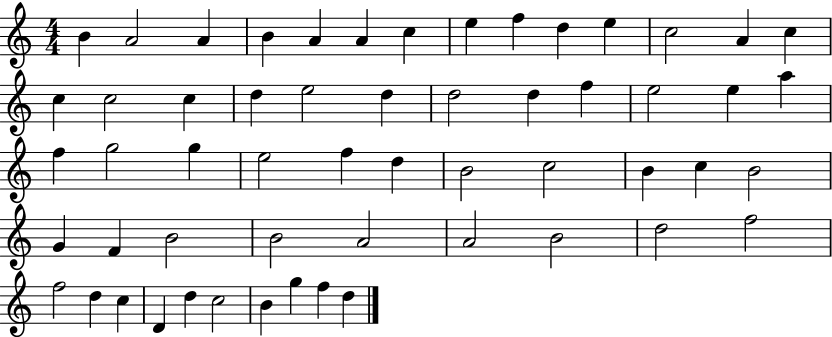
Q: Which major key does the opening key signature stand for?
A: C major